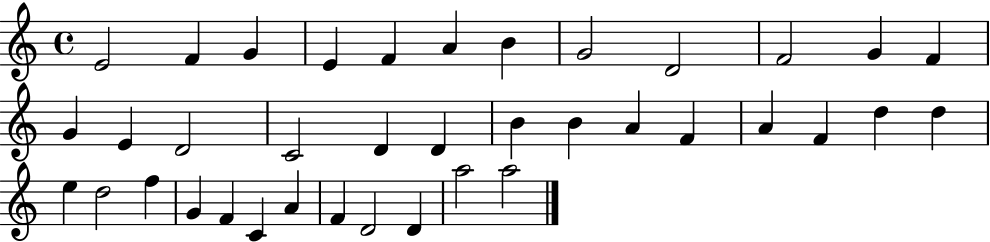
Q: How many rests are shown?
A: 0